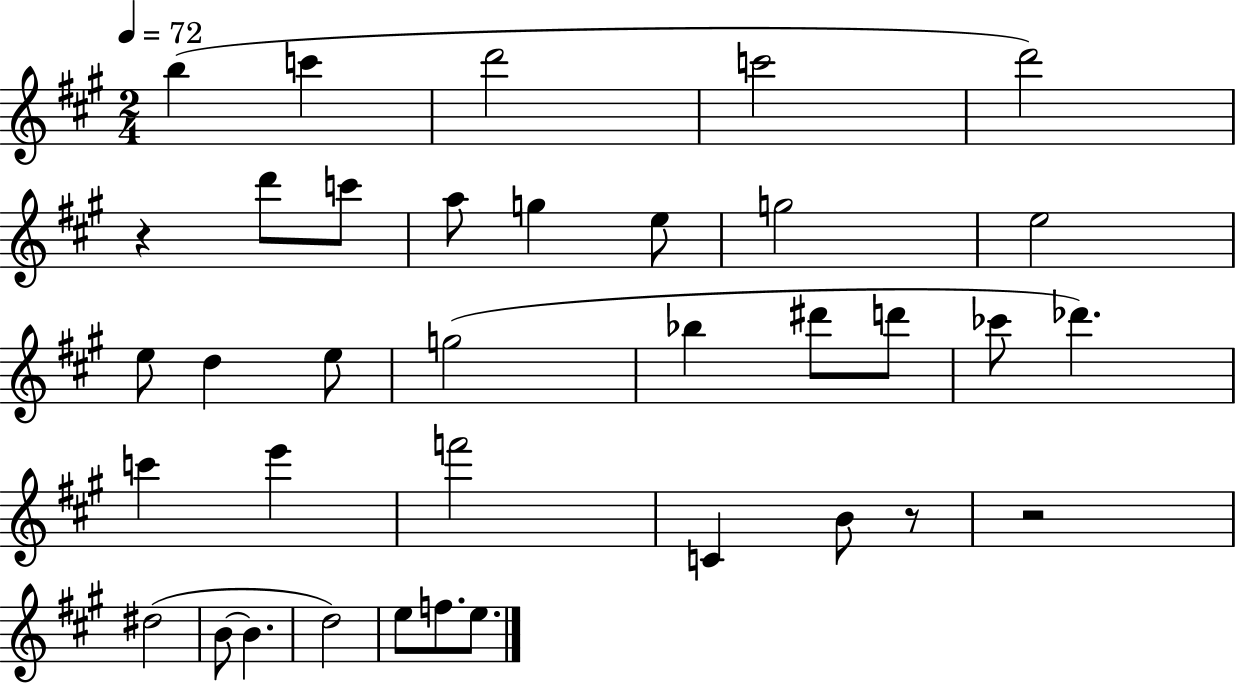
B5/q C6/q D6/h C6/h D6/h R/q D6/e C6/e A5/e G5/q E5/e G5/h E5/h E5/e D5/q E5/e G5/h Bb5/q D#6/e D6/e Cb6/e Db6/q. C6/q E6/q F6/h C4/q B4/e R/e R/h D#5/h B4/e B4/q. D5/h E5/e F5/e. E5/e.